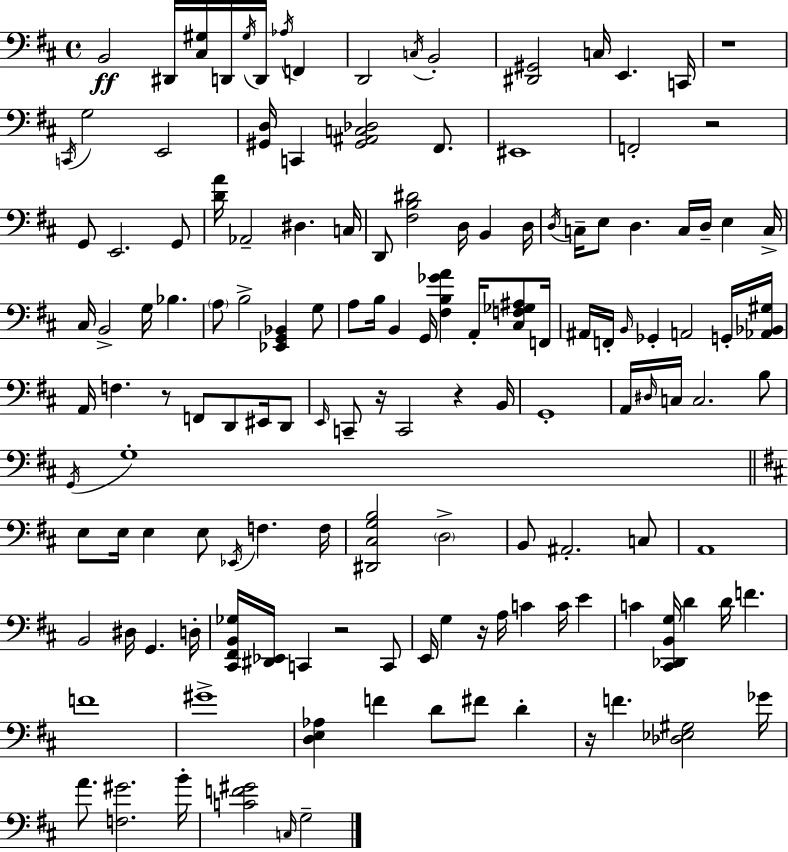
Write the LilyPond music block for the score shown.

{
  \clef bass
  \time 4/4
  \defaultTimeSignature
  \key d \major
  b,2\ff dis,16 <cis gis>16 d,16 \acciaccatura { gis16 } d,16 \acciaccatura { aes16 } f,4 | d,2 \acciaccatura { c16 } b,2-. | <dis, gis,>2 c16 e,4. c,16 | r1 | \break \acciaccatura { c,16 } g2 e,2 | <gis, d>16 c,4 <gis, ais, c des>2 fis,8. | eis,1 | f,2-. r2 | \break g,8 e,2. g,8 | <d' a'>16 aes,2-- dis4. c16 | d,8 <fis b dis'>2 d16 b,4 d16 | \acciaccatura { d16 } c16-- e8 d4. c16 d16-- e4 c16-> | \break cis16 b,2-> g16 bes4. | \parenthesize a8 b2-> <ees, g, bes,>4 g8 | a8 b16 b,4 g,16 <fis b ges' a'>4 a,16-. <cis f ges ais>8 f,16 | ais,16 f,16-. \grace { b,16 } ges,4-. a,2 g,16-. <aes, bes, gis>16 | \break a,16 f4. r8 f,8 d,8 eis,16 d,8 | \grace { e,16 } c,8-- r16 c,2 r4 b,16 | g,1-. | a,16 \grace { dis16 } c16 c2. b8 | \break \acciaccatura { g,16 } g1-. | \bar "||" \break \key d \major e8 e16 e4 e8 \acciaccatura { ees,16 } f4. f16 | <dis, cis g b>2 \parenthesize d2-> | b,8 ais,2.-. c8 | a,1 | \break b,2 dis16 g,4. d16-. | <cis, fis, b, ges>16 <dis, ees,>16 c,4 r2 c,8 | e,16 g4 r16 a16 c'4 c'16 e'4 | c'4 <cis, des, b, g>16 d'4 d'16 f'4. | \break f'1 | gis'1-> | <d e aes>4 f'4 d'8 fis'8 d'4-. | r16 f'4. <des ees gis>2 ges'16 | \break a'8. <f gis'>2. b'16-. | <c' f' gis'>2 \grace { c16 } g2-- | \bar "|."
}